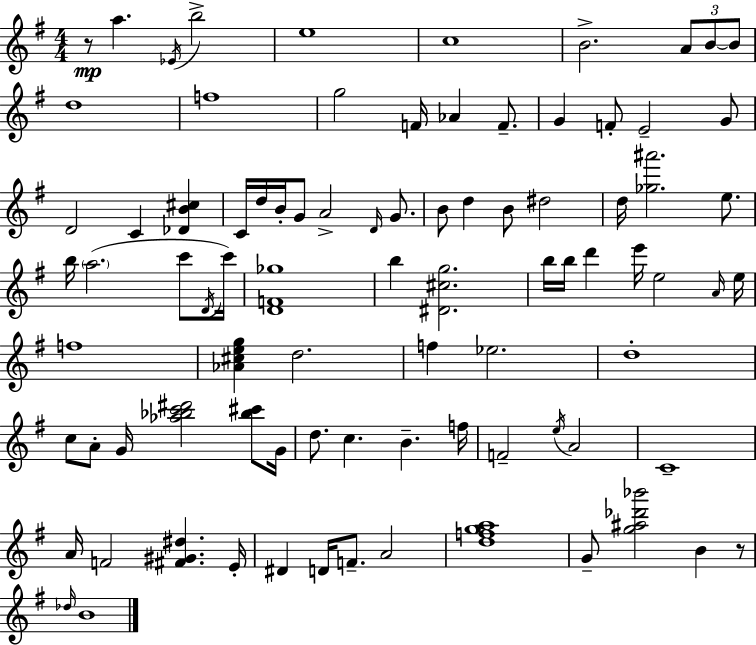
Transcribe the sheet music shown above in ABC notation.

X:1
T:
M:4/4
L:1/8
K:Em
!mp!z a3 {/_E/2} !accent!b4 | e8 | c8 | !accent!B6 (3A B- B |
d8 | =f8 | g4 =F/2 _A2 !tenuto!=F3/2 | G2 .=F !tenuto!E4 G |
D4 C2 [_DB^c]2 | C/2 d/2 .B/2 G !accent!A4 {D/2} G3/2 | B d2 B ^d4 | d/2 [_g^a']6 e3/2 |
b/2 (a6 c' {/D/2} c'/2) | [D=F_g]8 | b2 [^D^cg]6 | b/2 b/2 d'2 e'/2 e4 {A/2} e/2 |
=f8 | [_A^ceg]2 d6 | =f2 _e6 | .d8 |
c .A G/2 [_a_bc'^d']4 [_b^c'] G/2 | d3/2 c3 !tenuto!B3 =f/2 | !tenuto!=F4 {/e/2} A4 | !tenuto!C8 |
A/2 =F4 [^F^G^d]3 .E/2 | ^D2 =D/2 !tenuto!=F3/2 A4 | [d=fga]8 | !tenuto!G [g^a_d'_b']4 =B2 z |
{_d/2} B8 |]